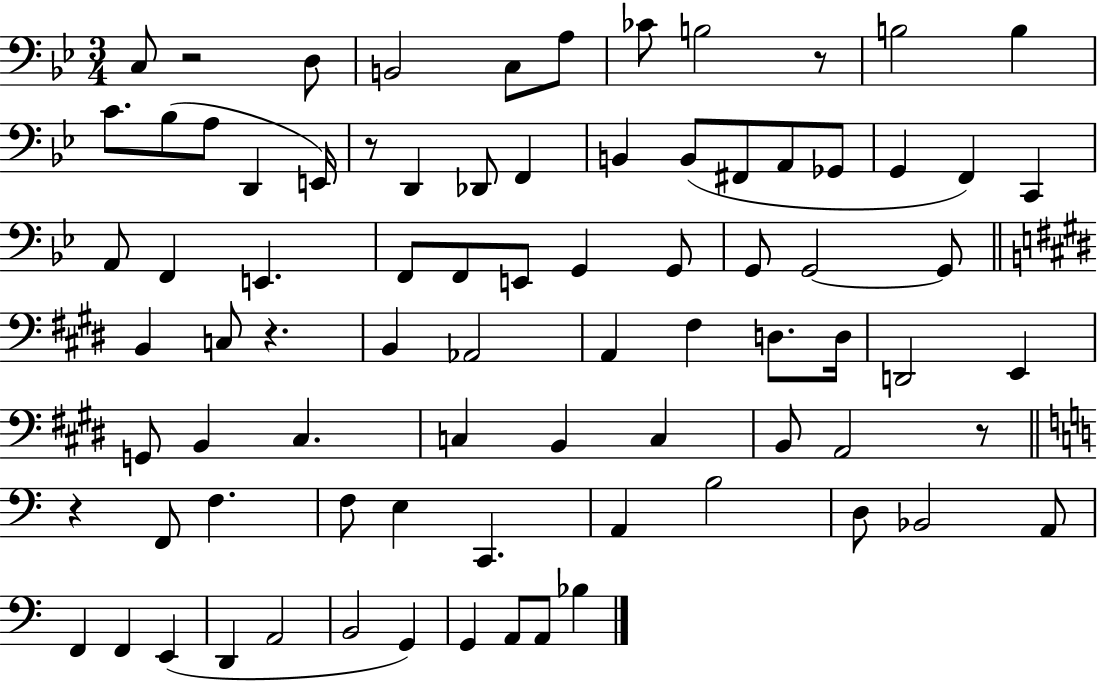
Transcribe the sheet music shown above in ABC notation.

X:1
T:
M:3/4
L:1/8
K:Bb clef=bass
C, z4 D, | =B,,4 C, A, | _C =B,4 z | =B,4 =B,2 |
C3/2 (B, A, D,,2 =E,,/2) | z D,,2 _D,, F,,2 | =B,,2 (=B,, ^F,, A,, _G,, | G,,2 F,,2) C,,2 |
A,, F,,2 =E,,3 | F,, F,, =E,, G,,2 G,, | G,, G,,4- G,, ||
K:E clef=bass
B,,2 =C, z3 | B,,2 _A,,4 | A,,2 F,2 =D,3/2 =D,/2 | =D,,4 E,,2 |
=G,, B,,2 C,3 | =C,2 B,,2 =C,2 | B,, A,,4 z ||
K:C clef=bass
z2 F,, F,3 | F, E,2 C,,3 | A,,2 B,4 | D, _B,,4 A,, |
F,,2 F,,2 (E,,2 | D,,2 A,,4 | B,,4 G,,2) | G,,2 A,, A,, _B,2 |]